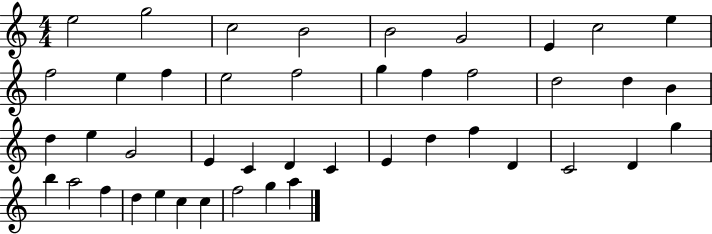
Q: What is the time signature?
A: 4/4